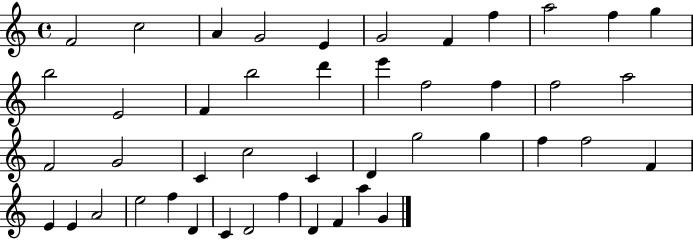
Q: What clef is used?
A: treble